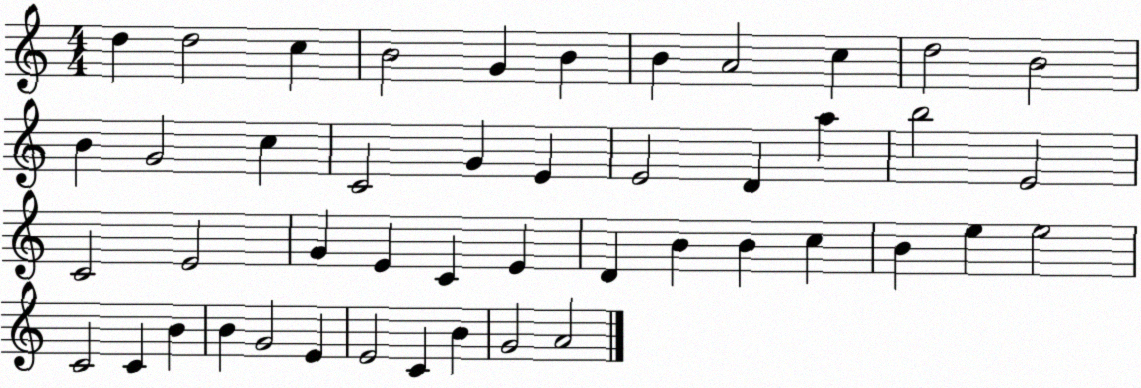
X:1
T:
M:4/4
L:1/8
K:C
d2 d4 c2 | B4 G2 B2 | B2 A4 c2 | d4 B4 |
B2 G4 c2 | C4 G2 E2 | E4 D2 a2 | b4 E4 |
C4 E4 | G2 E2 C2 E2 | D2 B2 B2 c2 | B2 e2 e4 |
C4 C2 B2 | B2 G4 E2 | E4 C2 B2 | G4 A4 |]